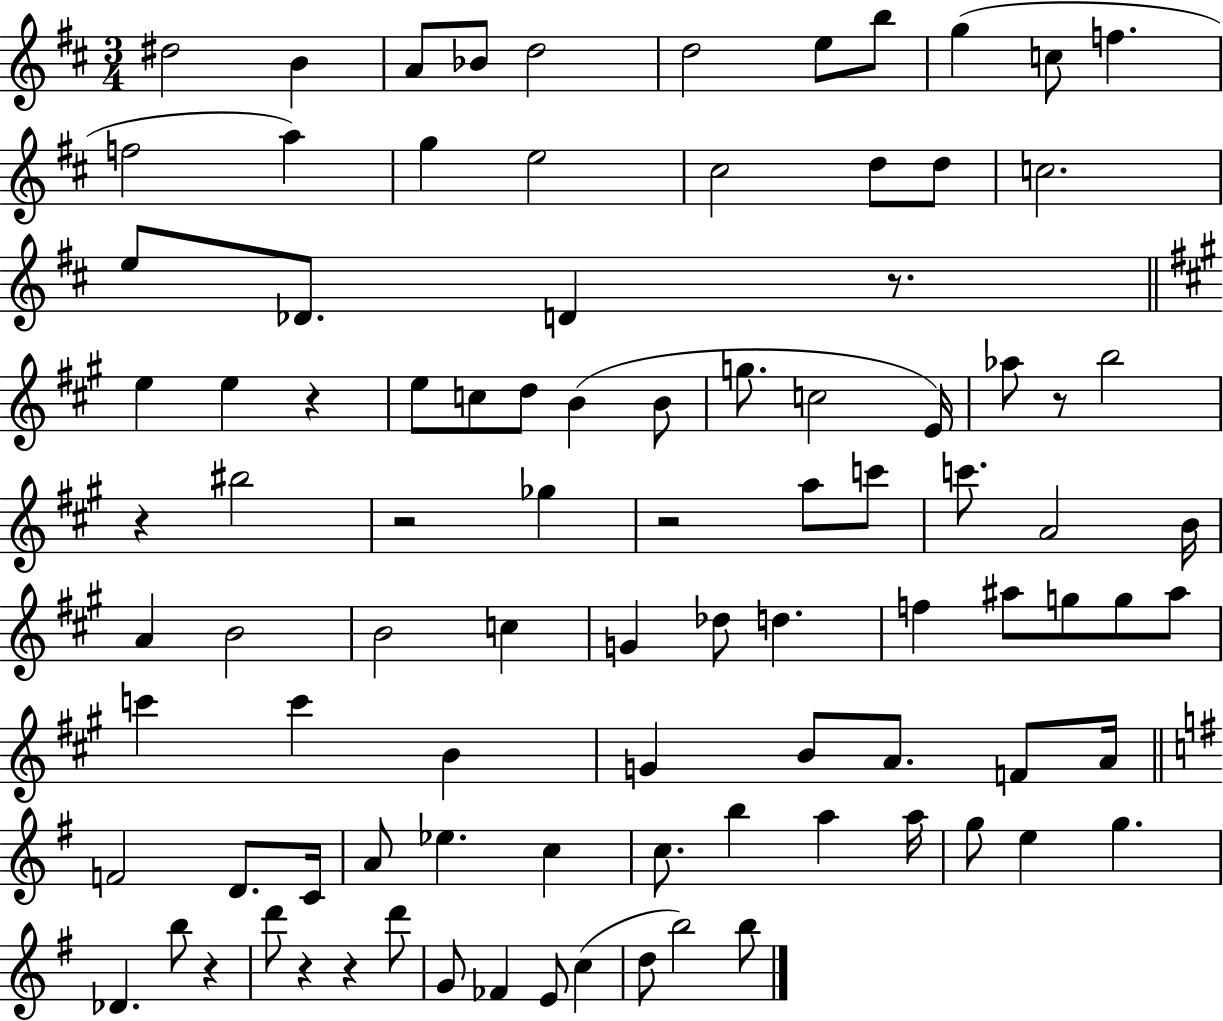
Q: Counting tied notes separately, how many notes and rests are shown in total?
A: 94